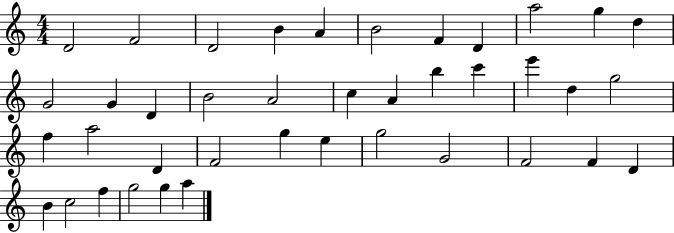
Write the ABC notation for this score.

X:1
T:
M:4/4
L:1/8
K:C
D4 F4 | D4 B2 A2 | B4 F2 D2 | a4 g2 d2 |
G4 G2 D2 | B4 A4 | c2 A2 b2 c'2 | e'2 d2 g4 |
f2 a4 D2 | F4 g2 e2 | g4 G4 | F4 F2 D2 |
B2 c4 f2 | g4 g2 a2 |]